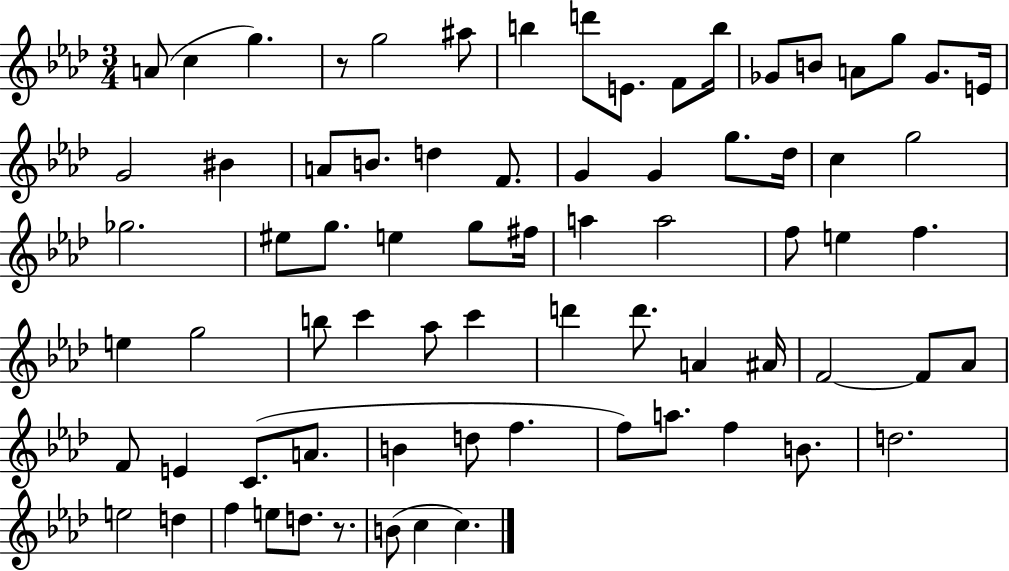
A4/e C5/q G5/q. R/e G5/h A#5/e B5/q D6/e E4/e. F4/e B5/s Gb4/e B4/e A4/e G5/e Gb4/e. E4/s G4/h B#4/q A4/e B4/e. D5/q F4/e. G4/q G4/q G5/e. Db5/s C5/q G5/h Gb5/h. E#5/e G5/e. E5/q G5/e F#5/s A5/q A5/h F5/e E5/q F5/q. E5/q G5/h B5/e C6/q Ab5/e C6/q D6/q D6/e. A4/q A#4/s F4/h F4/e Ab4/e F4/e E4/q C4/e. A4/e. B4/q D5/e F5/q. F5/e A5/e. F5/q B4/e. D5/h. E5/h D5/q F5/q E5/e D5/e. R/e. B4/e C5/q C5/q.